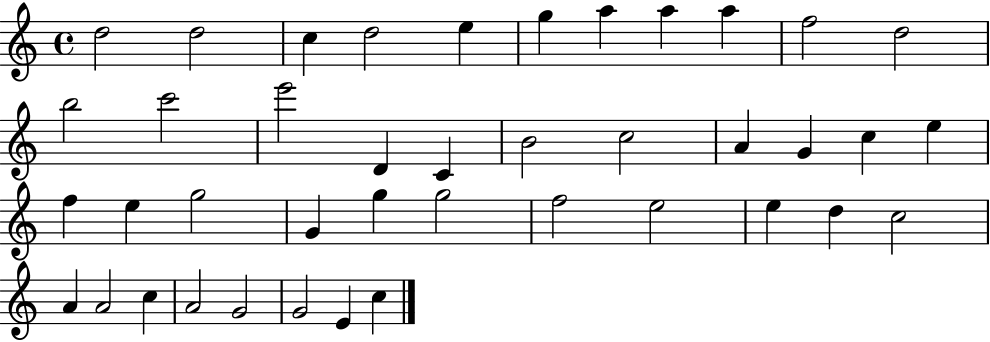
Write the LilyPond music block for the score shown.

{
  \clef treble
  \time 4/4
  \defaultTimeSignature
  \key c \major
  d''2 d''2 | c''4 d''2 e''4 | g''4 a''4 a''4 a''4 | f''2 d''2 | \break b''2 c'''2 | e'''2 d'4 c'4 | b'2 c''2 | a'4 g'4 c''4 e''4 | \break f''4 e''4 g''2 | g'4 g''4 g''2 | f''2 e''2 | e''4 d''4 c''2 | \break a'4 a'2 c''4 | a'2 g'2 | g'2 e'4 c''4 | \bar "|."
}